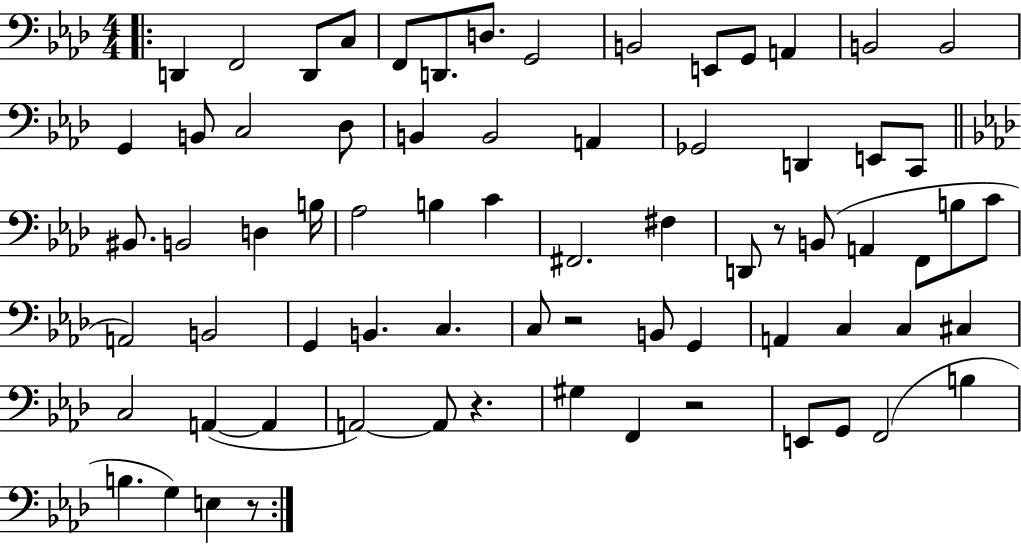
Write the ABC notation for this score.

X:1
T:
M:4/4
L:1/8
K:Ab clef=bass
|: =D,,2 F,,4 =D,, C, | F,, =D,,3/2 =D,3/2 G,,4 | =B,,4 =E,, G,, =A,,2 | =B,,4 =B,,4 |
G,,2 =B,, C,4 D, | =B,,2 =B,,4 =A,,2 | _G,,4 =D,,2 =E,, C,, ||
K:Fm clef=bass
^B,,3/2 =B,,4 =D,2 =B,/2 | A,4 =B,2 C2 | ^F,,6 ^F,2 | =D,, z (=B,, =A,,2 F,, =B, C |
=A,,4) =B,,4 | G,,2 =B,,3 C,3 | C, z4 =B,, G,,2 | =A,,2 C,2 C,2 ^C,2 |
C,4 (=A,,2- =A,,2 | =A,,4-) =A,, z3 | ^G,2 F,,2 z4 | =E,, G,, (F,,4 =B,2 |
=B,3 G,2) =E,2 z :|